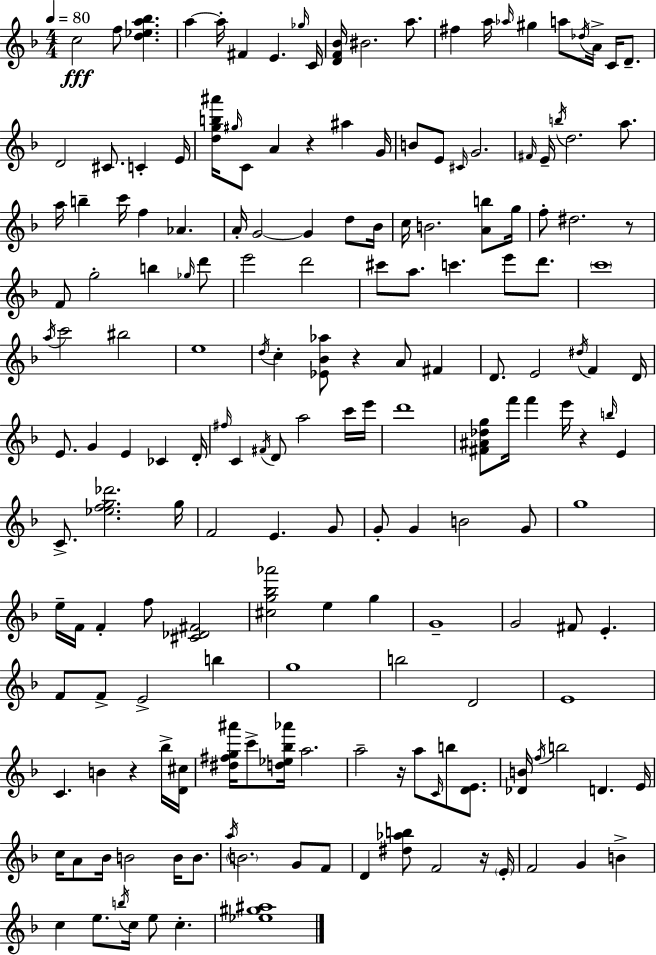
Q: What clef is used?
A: treble